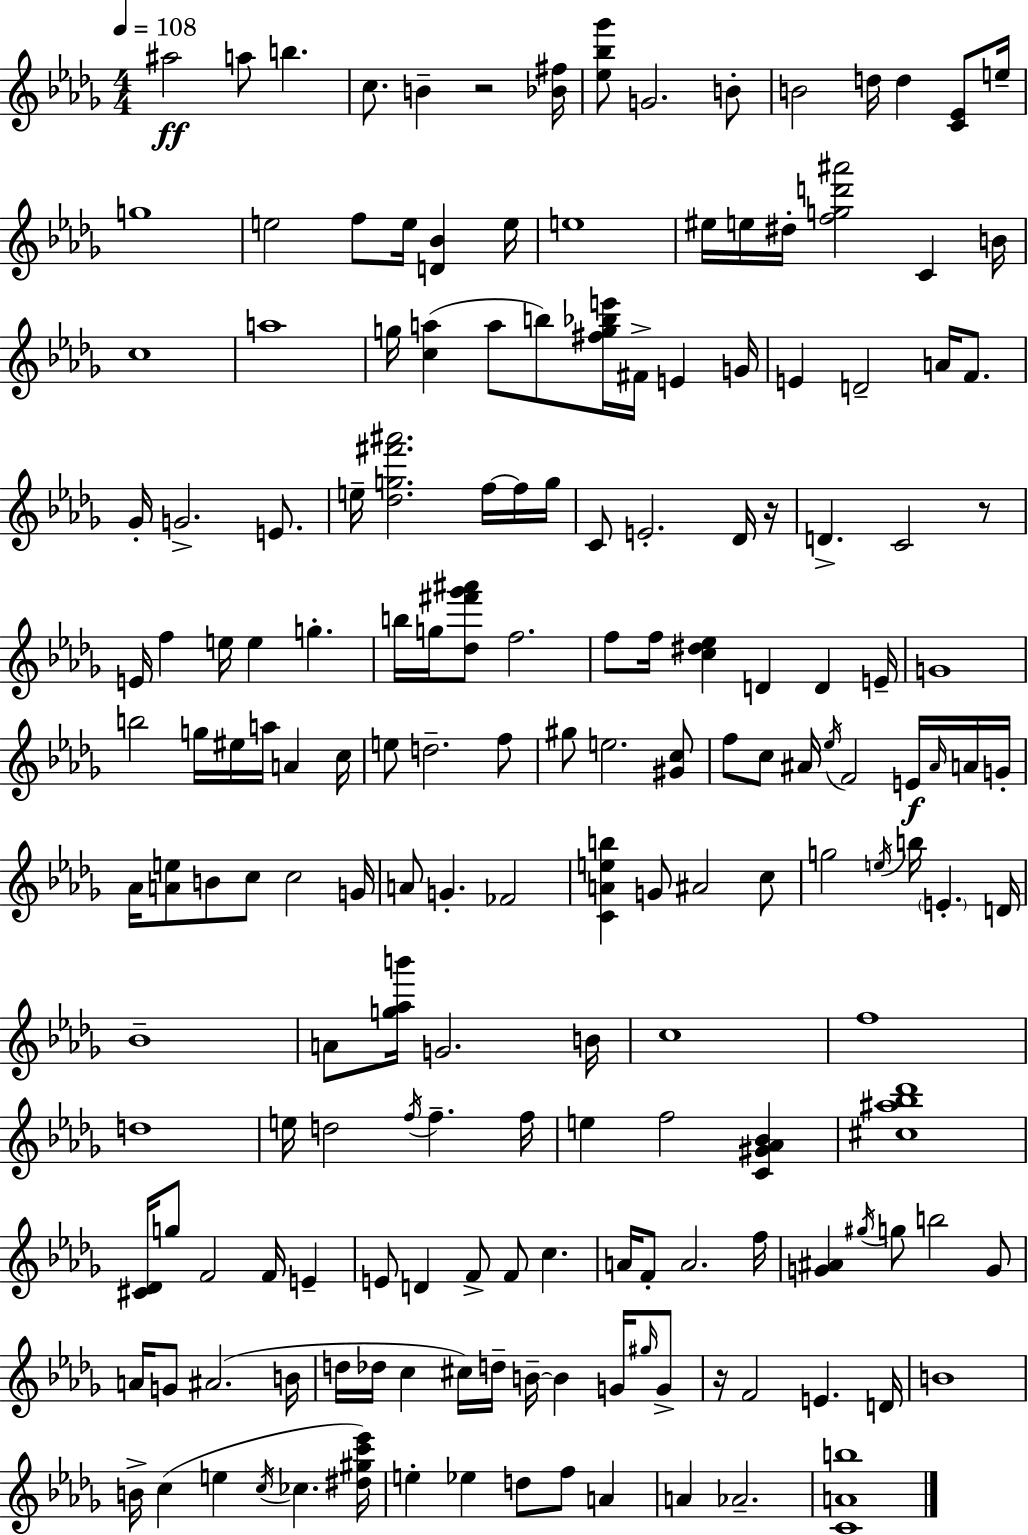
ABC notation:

X:1
T:
M:4/4
L:1/8
Q:1/4=108
K:Bbm
!ff!^a4 =a =b3 | c3/2 !tenuto!=B2 z4 [_B^f]/2 | [ebg'] =G6 .=B | =B4 =d/2 =d2 [CE] !tenuto!=e/2 |
=g8 | =e4 f =e/2 [=DB]2 =e/2 | =e8 | ^e/2 =e/2 .^d/2 [f=g=d'^a']4 C2 =B/2 |
c8 | =a8 | =g/2 ([c=a]2 =a =b) [^f=g_b=e']/2 !accent!^F/2 =E2 =G/2 | =E2 !tenuto!=D4 =A/2 F3/2 |
.G/2 !accent!=G6 =E3/2 | !tenuto!=e/2 [d=g^f'^a']6 =f/2- =f/2 =g/2 | C .=E6 D/2 z/2 | !accent!=D3 C4 z |
=E/2 f2 =e/2 =e2 .=g3 | =b/2 =g/2 [d^f'_g'^a'] =f6 | f f/2 [c^de]2 =D2 =D2 !tenuto!=E/2 | =G8 |
=b4 =g/2 ^e/2 =a/2 =A2 c/2 | =e !tenuto!=d6 f | ^g =e6 [^Gc] | f c ^A/2 {/e/2} F4 !f!=E/2 {^A/2} =A/2 .=G/2 |
A/2 [=A=e] =B c c4 =G/2 | =A .=G3 _F4 | [C=A=e=b]2 =G ^A4 c | =g4 {/=e/2} =b/2 .=E3 =D/2 |
!tenuto!B8 | =A [=g_a=b']/2 =G6 =B/2 | c8 | f8 |
=d8 | =e/2 =d4 {/f/2} !tenuto!f3 f/2 | =e2 f4 [C^GAB]2 | [^c^abd']8 |
[^CD]/2 =g F4 F/2 !tenuto!=E2 | =E =D2 !accent!F F c3 | =A/2 .F =A6 f/2 | [=G^A]2 {/^g/2} =g =b4 =G |
=A/2 =G (^A6 =B/2 | =d/2 _d/2 c2 ^c/2) !tenuto!=d/2 !tenuto!=B/2- =B2 =G/2 {^g/2} !accent!=G | z/2 F4 =E3 =D/2 | =B8 |
!accent!=B/2 (c2 =e2 {/c/2} _c3 [^d^g=c'_e']/2) | .=e2 _e2 =d f =A2 | =A2 !tenuto!_A6 | [C=A=b]8 |]